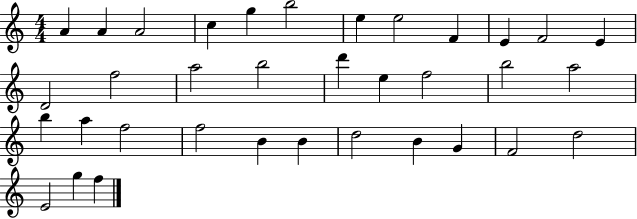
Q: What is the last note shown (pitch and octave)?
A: F5